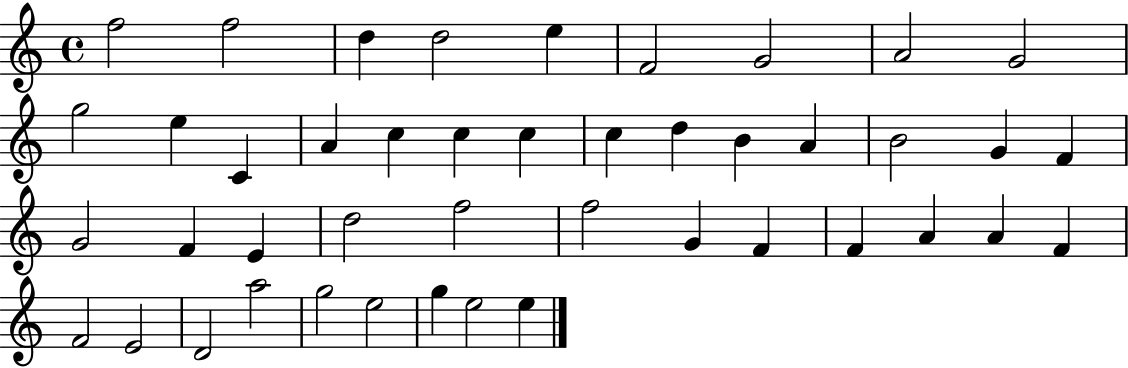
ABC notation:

X:1
T:
M:C
L:1/8
K:C
f4 f4 | d2 d4 e2 | F4 G4 | A4 G4 |
g4 e2 C2 | A2 c2 c2 c2 | c2 d2 B2 A2 | B4 G2 F2 |
G4 F2 E2 | d4 f4 | f4 G2 F2 | F2 A2 A2 F2 |
F4 E4 | D4 a4 | g4 e4 | g2 e4 e2 |]